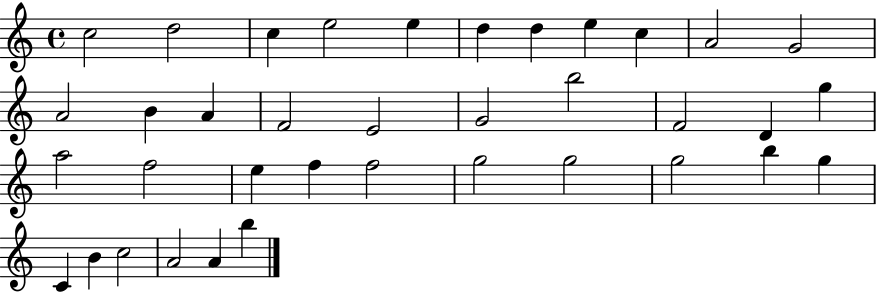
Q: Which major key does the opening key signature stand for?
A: C major